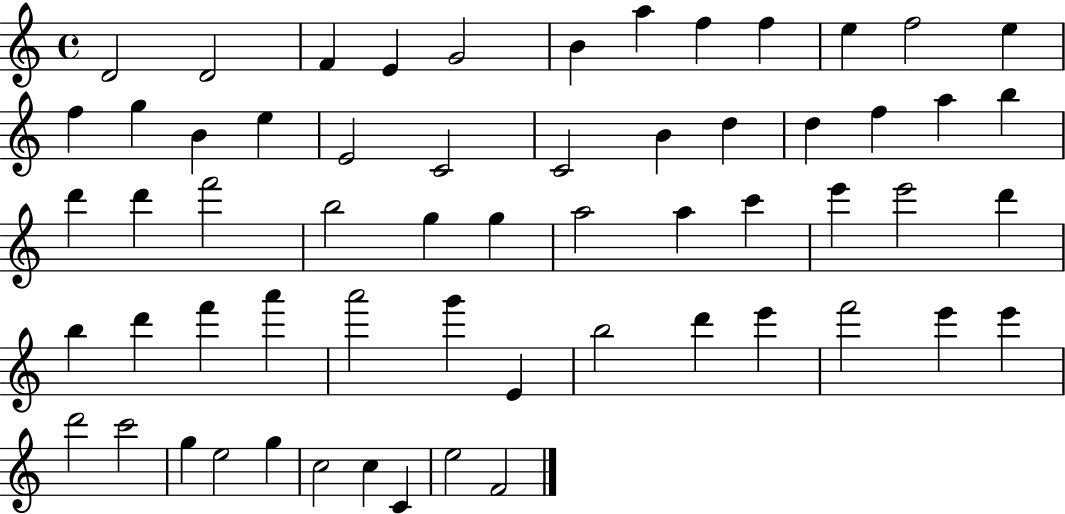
X:1
T:
M:C
L:1/8
K:C
D4 D4 | F2 E2 G4 | B2 a2 f2 f2 | e2 f4 e2 |
f2 g2 B2 e2 | E4 C4 | C4 B2 d2 | d2 f2 a2 b2 |
d'2 d'2 f'4 | b4 g2 g2 | a4 a2 c'2 | e'2 e'4 d'2 |
b2 d'2 f'2 a'2 | a'4 g'2 E2 | b4 d'2 e'2 | f'4 e'2 e'2 |
d'4 c'4 | g2 e4 g2 | c4 c2 C2 | e4 F4 |]